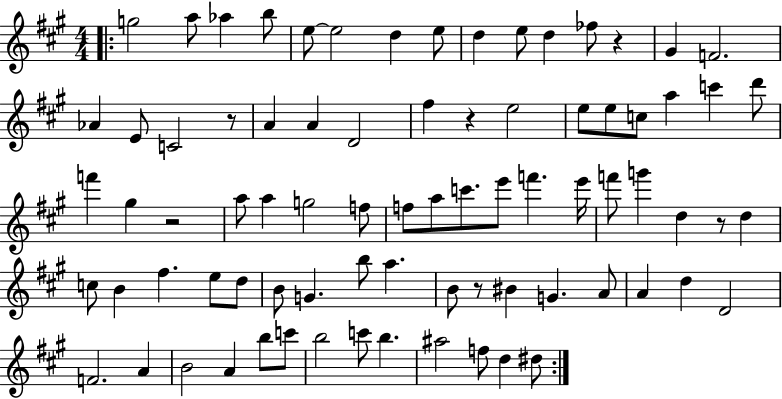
{
  \clef treble
  \numericTimeSignature
  \time 4/4
  \key a \major
  \repeat volta 2 { \bar ".|:" g''2 a''8 aes''4 b''8 | e''8~ e''2 d''4 e''8 | d''4 e''8 d''4 fes''8 r4 | gis'4 f'2. | \break aes'4 e'8 c'2 r8 | a'4 a'4 d'2 | fis''4 r4 e''2 | e''8 e''8 c''8 a''4 c'''4 d'''8 | \break f'''4 gis''4 r2 | a''8 a''4 g''2 f''8 | f''8 a''8 c'''8. e'''8 f'''4. e'''16 | f'''8 g'''4 d''4 r8 d''4 | \break c''8 b'4 fis''4. e''8 d''8 | b'8 g'4. b''8 a''4. | b'8 r8 bis'4 g'4. a'8 | a'4 d''4 d'2 | \break f'2. a'4 | b'2 a'4 b''8 c'''8 | b''2 c'''8 b''4. | ais''2 f''8 d''4 dis''8 | \break }
}